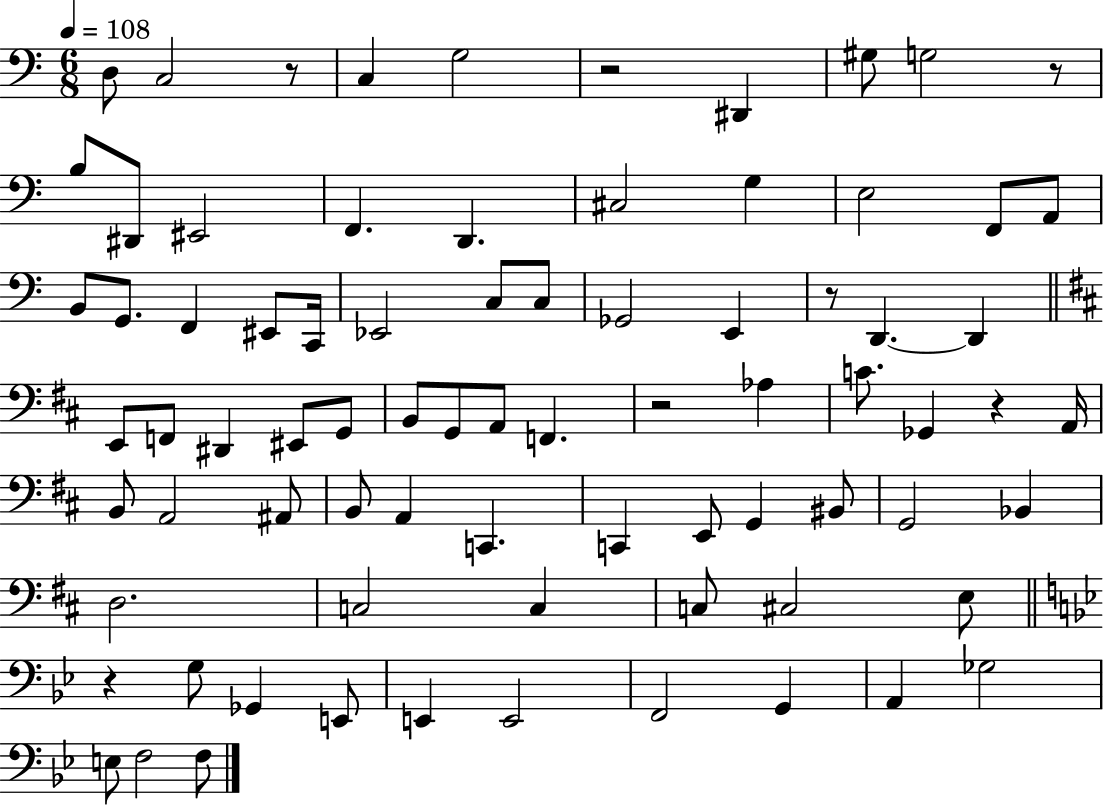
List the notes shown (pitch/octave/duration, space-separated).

D3/e C3/h R/e C3/q G3/h R/h D#2/q G#3/e G3/h R/e B3/e D#2/e E#2/h F2/q. D2/q. C#3/h G3/q E3/h F2/e A2/e B2/e G2/e. F2/q E#2/e C2/s Eb2/h C3/e C3/e Gb2/h E2/q R/e D2/q. D2/q E2/e F2/e D#2/q E#2/e G2/e B2/e G2/e A2/e F2/q. R/h Ab3/q C4/e. Gb2/q R/q A2/s B2/e A2/h A#2/e B2/e A2/q C2/q. C2/q E2/e G2/q B#2/e G2/h Bb2/q D3/h. C3/h C3/q C3/e C#3/h E3/e R/q G3/e Gb2/q E2/e E2/q E2/h F2/h G2/q A2/q Gb3/h E3/e F3/h F3/e